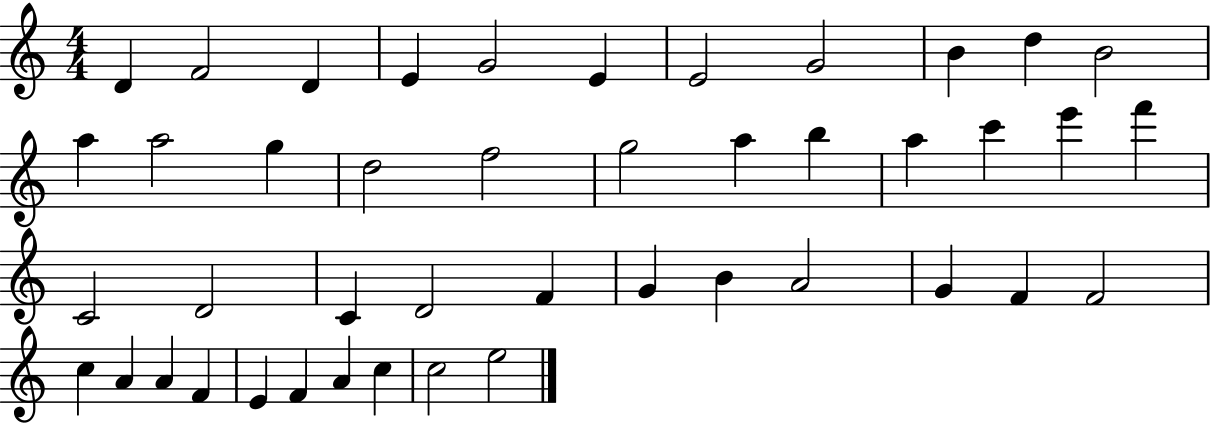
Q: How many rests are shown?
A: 0